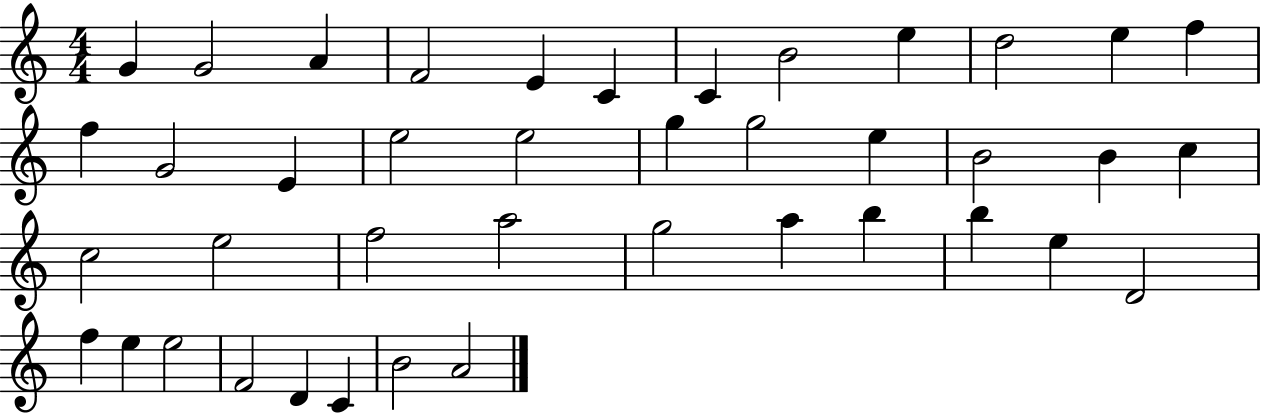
G4/q G4/h A4/q F4/h E4/q C4/q C4/q B4/h E5/q D5/h E5/q F5/q F5/q G4/h E4/q E5/h E5/h G5/q G5/h E5/q B4/h B4/q C5/q C5/h E5/h F5/h A5/h G5/h A5/q B5/q B5/q E5/q D4/h F5/q E5/q E5/h F4/h D4/q C4/q B4/h A4/h